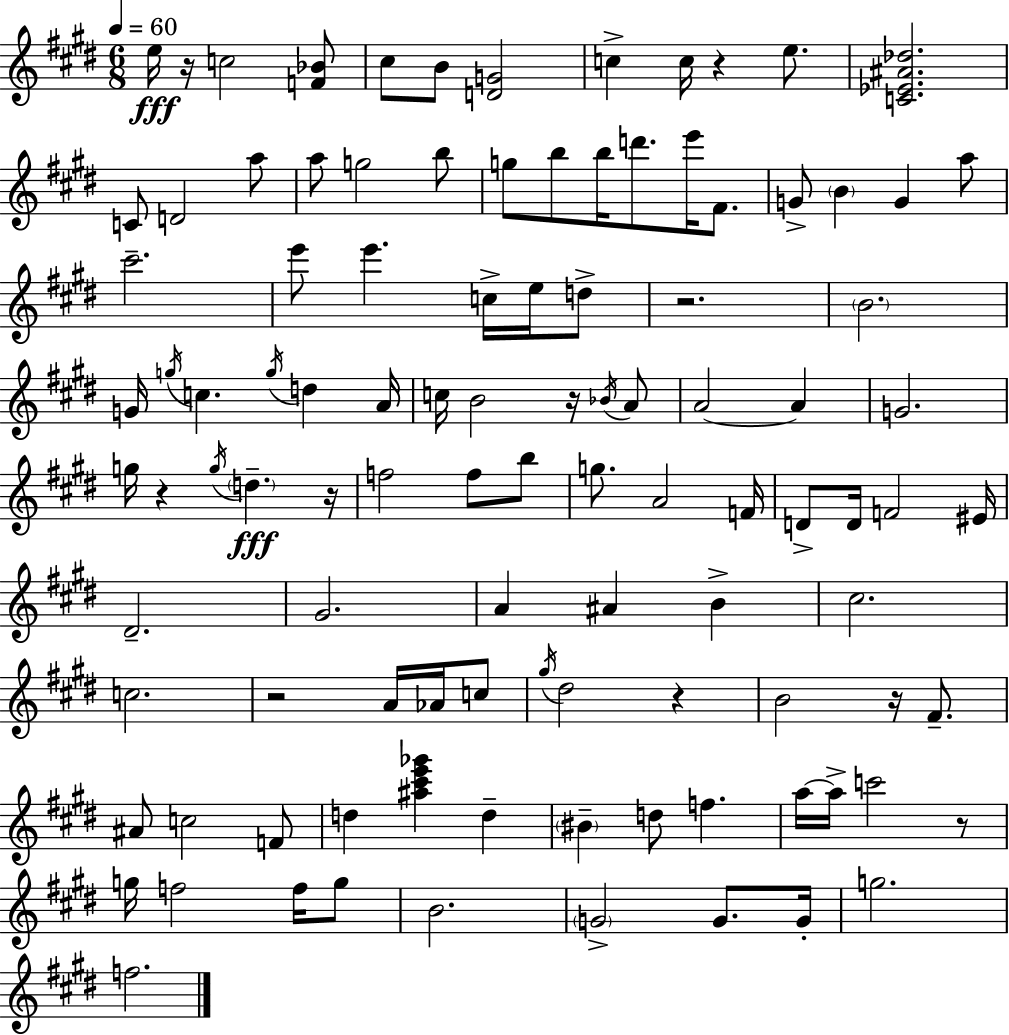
{
  \clef treble
  \numericTimeSignature
  \time 6/8
  \key e \major
  \tempo 4 = 60
  e''16\fff r16 c''2 <f' bes'>8 | cis''8 b'8 <d' g'>2 | c''4-> c''16 r4 e''8. | <c' ees' ais' des''>2. | \break c'8 d'2 a''8 | a''8 g''2 b''8 | g''8 b''8 b''16 d'''8. e'''16 fis'8. | g'8-> \parenthesize b'4 g'4 a''8 | \break cis'''2.-- | e'''8 e'''4. c''16-> e''16 d''8-> | r2. | \parenthesize b'2. | \break g'16 \acciaccatura { g''16 } c''4. \acciaccatura { g''16 } d''4 a'16 | c''16 b'2 r16 \acciaccatura { bes'16 } a'8 | a'2~ a'4 | g'2. | \break g''16 r4 \acciaccatura { g''16 }\fff \parenthesize d''4.-- r16 | f''2 f''8 b''8 | g''8. a'2 f'16 | d'8-> d'16 f'2 eis'16 | \break dis'2.-- | gis'2. | a'4 ais'4 b'4-> | cis''2. | \break c''2. | r2 a'16 aes'16 c''8 | \acciaccatura { gis''16 } dis''2 r4 | b'2 r16 fis'8.-- | \break ais'8 c''2 f'8 | d''4 <ais'' cis''' e''' ges'''>4 d''4-- | \parenthesize bis'4-- d''8 f''4. | a''16~ a''16-> c'''2 r8 | \break g''16 f''2 f''16 g''8 | b'2. | \parenthesize g'2-> g'8. g'16-. | g''2. | \break f''2. | \bar "|."
}